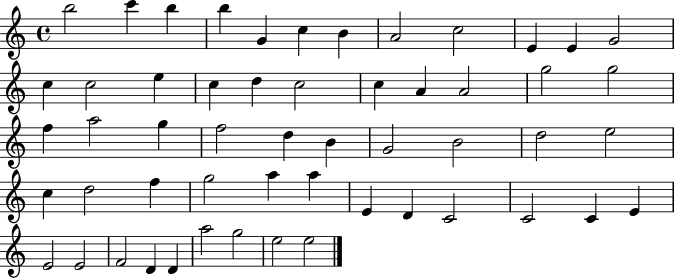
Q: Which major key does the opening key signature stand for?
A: C major